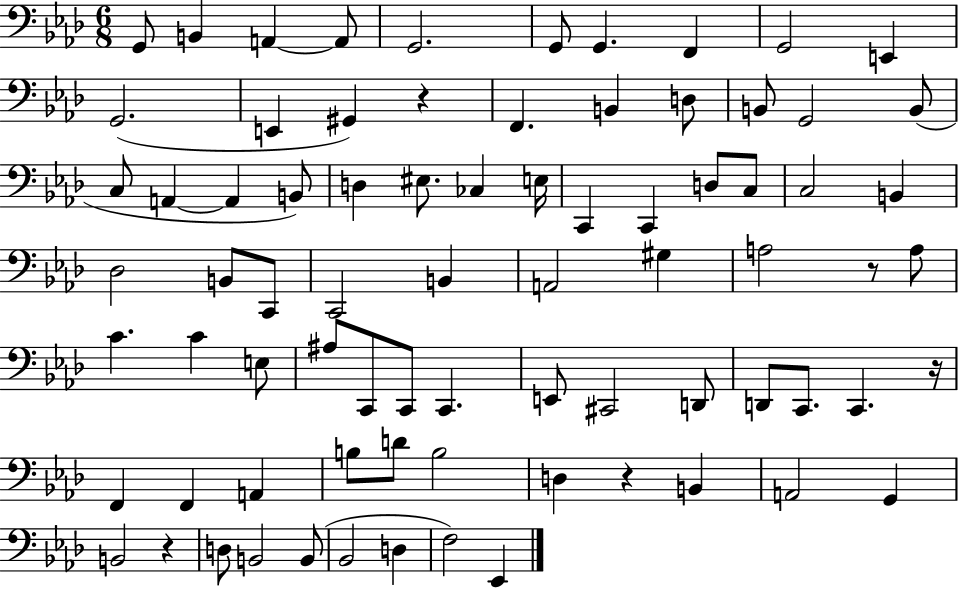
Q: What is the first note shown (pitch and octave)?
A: G2